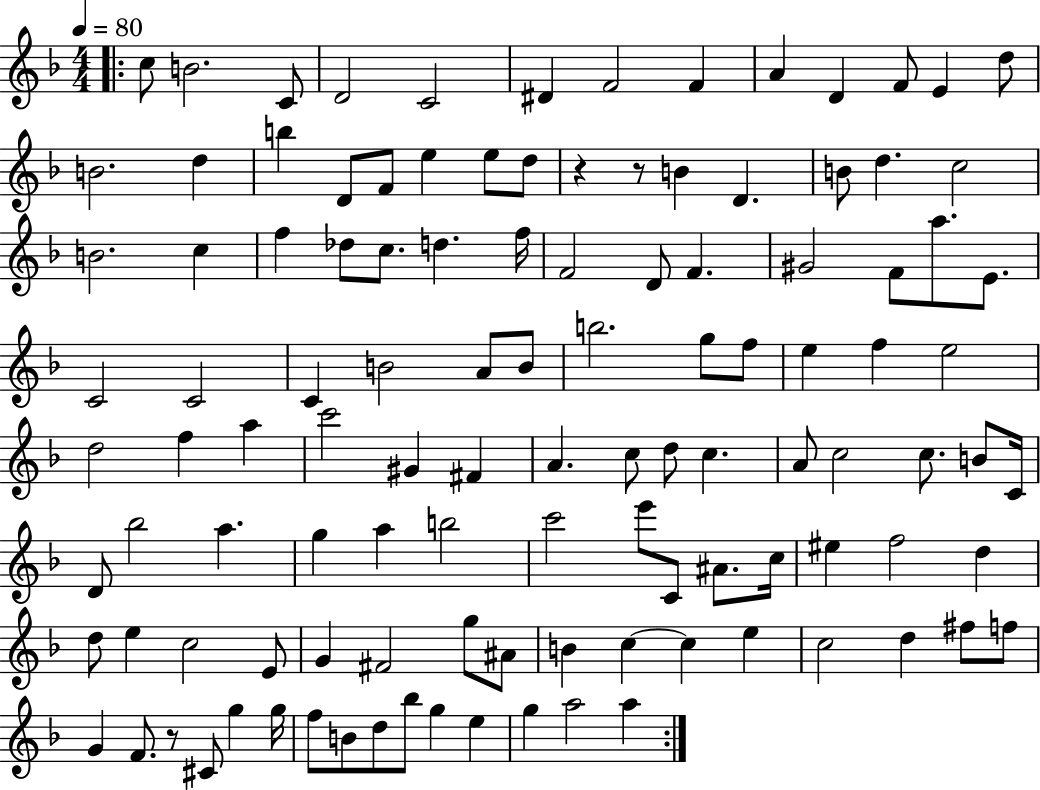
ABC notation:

X:1
T:
M:4/4
L:1/8
Q:1/4=80
K:F
|: c =B6 C | D4 C4 | ^D2 F4 F2 | A2 D2 F E2 d |
=B6 d2 | =b2 D F e2 e d | z2 z =B2 D3 | =B d3 c4 |
=B6 c2 | f2 _d c3/2 =d3 f/2 | F4 D F3 | ^G4 F a3/2 E3/2 |
C4 C4 | C2 =B4 A =B | =b6 g f | e2 f2 e4 |
d4 f2 a2 | c'4 ^G2 ^F2 | A3 c d c3 | A c4 c3/2 =B C/2 |
D b4 a3 | g2 a2 =b4 | c'4 e' C ^A3/2 c/2 | ^e2 f4 d2 |
d e2 c4 E | G2 ^F4 g ^A | =B2 c2- c2 e2 | c4 d2 ^f =f |
G2 F3/2 z ^C g2 g/2 | f =B d _b g2 e2 | g2 a4 a2 :|